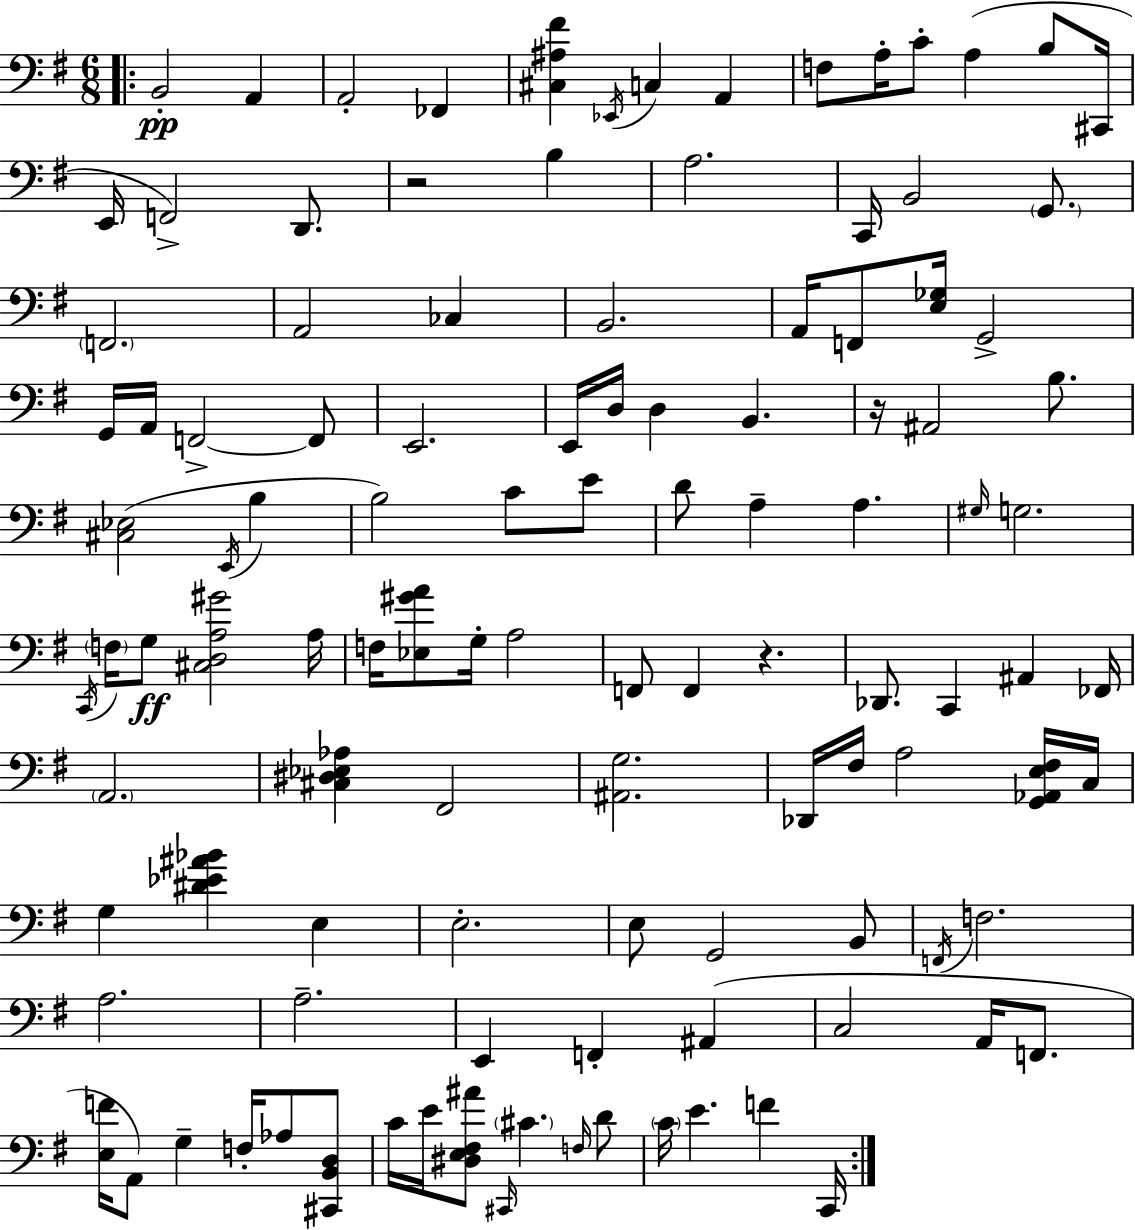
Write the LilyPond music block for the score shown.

{
  \clef bass
  \numericTimeSignature
  \time 6/8
  \key e \minor
  \repeat volta 2 { \bar ".|:" b,2-.\pp a,4 | a,2-. fes,4 | <cis ais fis'>4 \acciaccatura { ees,16 } c4 a,4 | f8 a16-. c'8-. a4( b8 cis,16 | \break e,16 f,2->) d,8. | r2 b4 | a2. | c,16 b,2 \parenthesize g,8. | \break \parenthesize f,2. | a,2 ces4 | b,2. | a,16 f,8 <e ges>16 g,2-> | \break g,16 a,16 f,2->~ f,8 | e,2. | e,16 d16 d4 b,4. | r16 ais,2 b8. | \break <cis ees>2( \acciaccatura { e,16 } b4 | b2) c'8 e'8 | d'8 a4-- a4. | \grace { gis16 } g2. | \break \acciaccatura { c,16 } \parenthesize f16 g8\ff <cis d a gis'>2 a16 | f16 <ees gis' a'>8 g16-. a2 | f,8 f,4 r4. | des,8. c,4 ais,4 fes,16 | \break \parenthesize a,2. | <cis dis ees aes>4 fis,2 | <ais, g>2. | des,16 fis16 a2 <g, aes, e fis>16 c16 | \break g4 <dis' ees' ais' bes'>4 e4 | e2.-. | e8 g,2 b,8 | \acciaccatura { f,16 } f2. | \break a2. | a2.-- | e,4 f,4-. ais,4( | c2 a,16 f,8. | \break <e f'>16 a,8) g4-- f16-. aes8 <cis, b, d>8 | c'16 e'16 <dis e fis ais'>8 \grace { cis,16 } \parenthesize cis'4. \grace { f16 } d'8 | \parenthesize c'16 e'4. f'4 c,16 | }
}